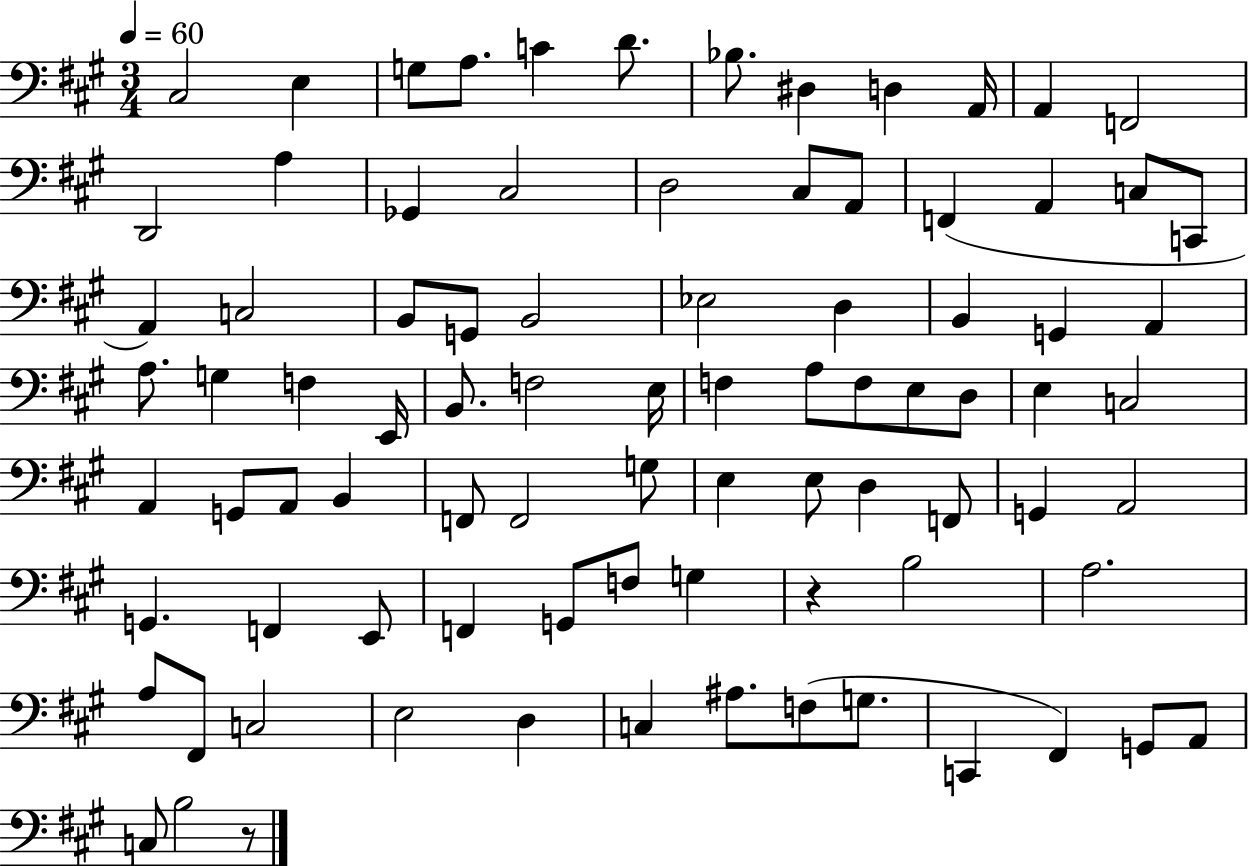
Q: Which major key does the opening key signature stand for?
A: A major